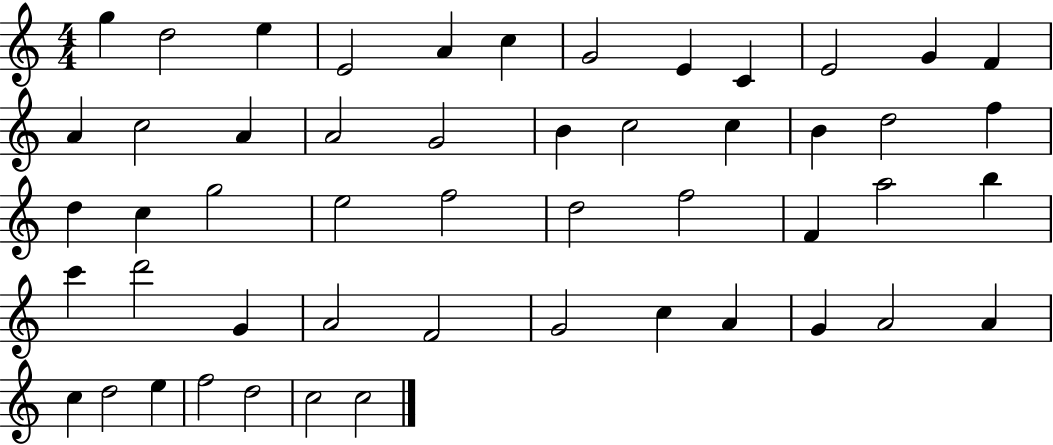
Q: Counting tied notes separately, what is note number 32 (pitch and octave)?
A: A5